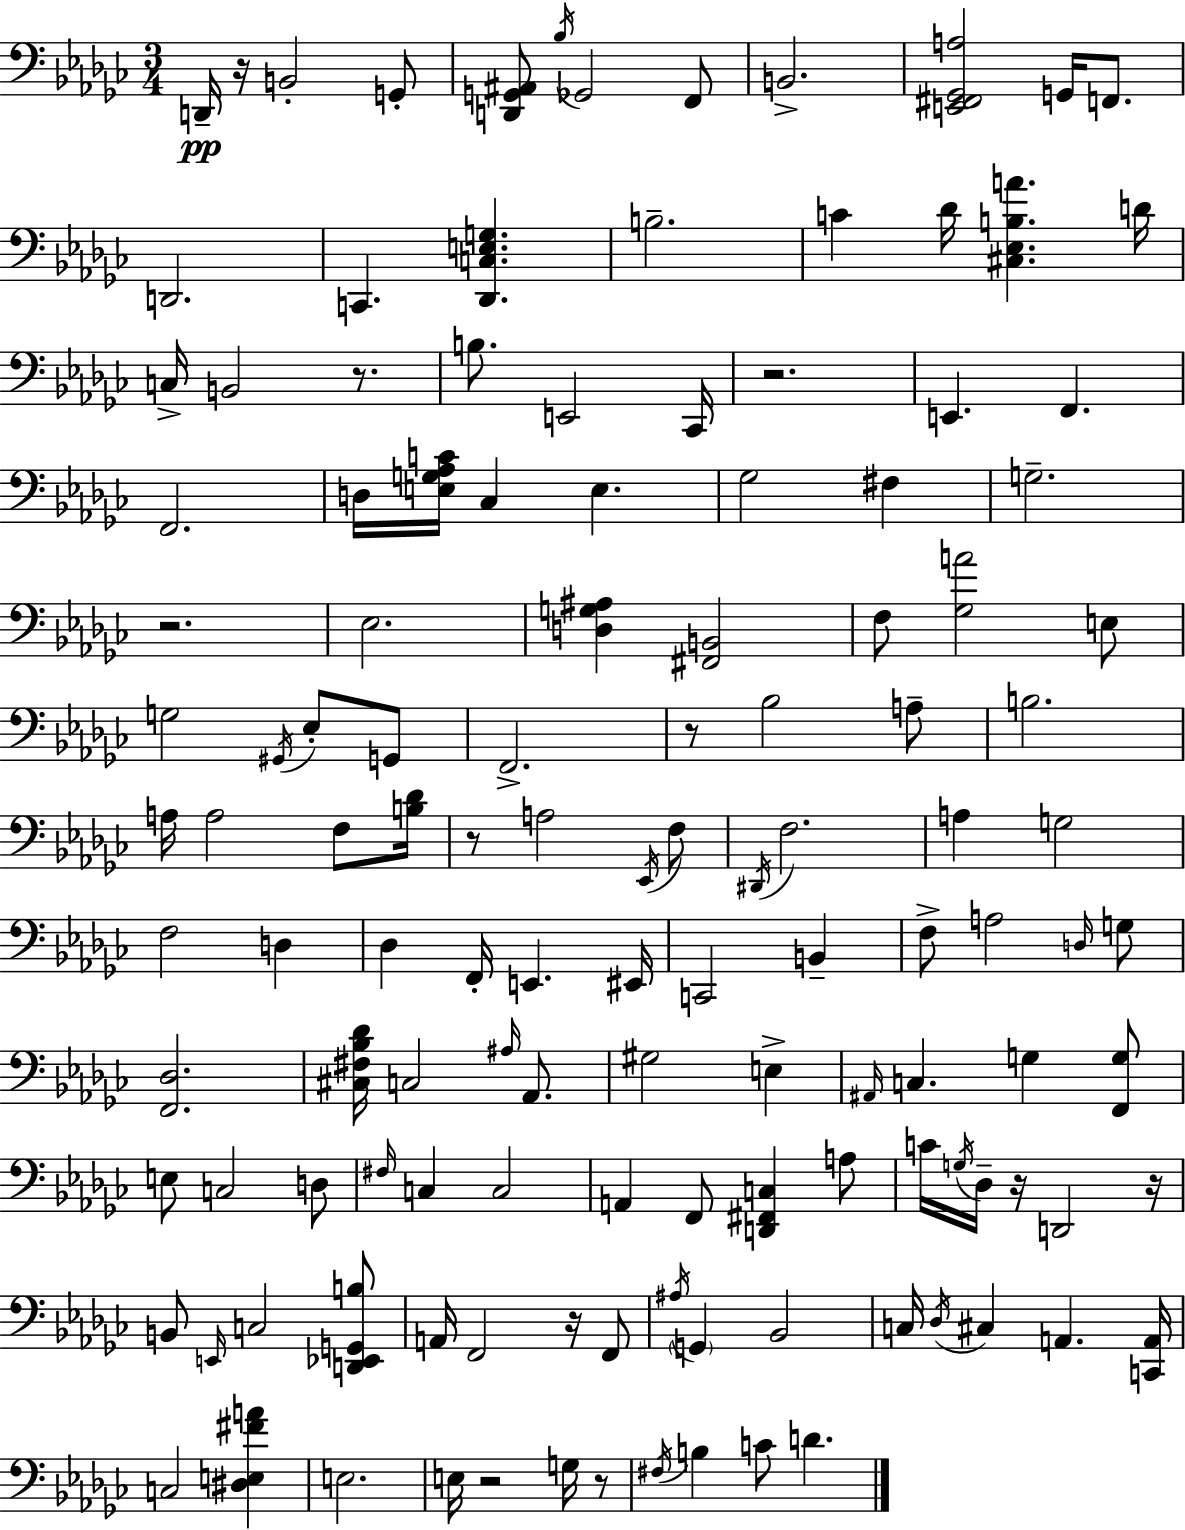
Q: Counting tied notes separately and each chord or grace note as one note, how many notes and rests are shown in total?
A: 131